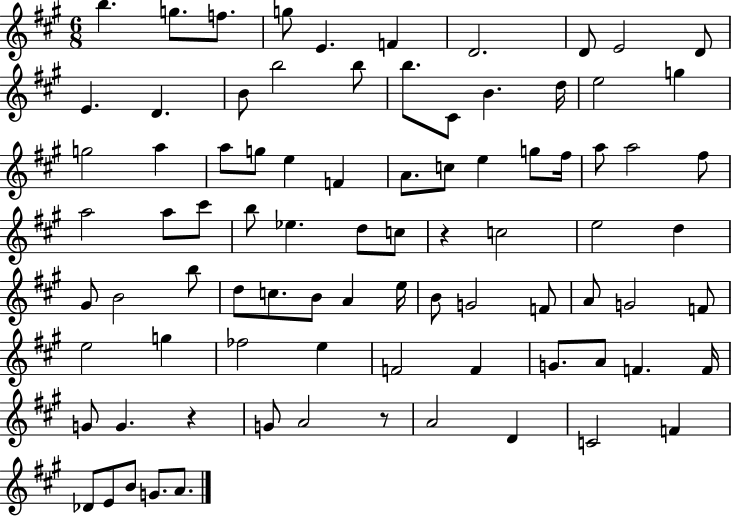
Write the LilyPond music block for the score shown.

{
  \clef treble
  \numericTimeSignature
  \time 6/8
  \key a \major
  b''4. g''8. f''8. | g''8 e'4. f'4 | d'2. | d'8 e'2 d'8 | \break e'4. d'4. | b'8 b''2 b''8 | b''8. cis'8 b'4. d''16 | e''2 g''4 | \break g''2 a''4 | a''8 g''8 e''4 f'4 | a'8. c''8 e''4 g''8 fis''16 | a''8 a''2 fis''8 | \break a''2 a''8 cis'''8 | b''8 ees''4. d''8 c''8 | r4 c''2 | e''2 d''4 | \break gis'8 b'2 b''8 | d''8 c''8. b'8 a'4 e''16 | b'8 g'2 f'8 | a'8 g'2 f'8 | \break e''2 g''4 | fes''2 e''4 | f'2 f'4 | g'8. a'8 f'4. f'16 | \break g'8 g'4. r4 | g'8 a'2 r8 | a'2 d'4 | c'2 f'4 | \break des'8 e'8 b'8 g'8. a'8. | \bar "|."
}